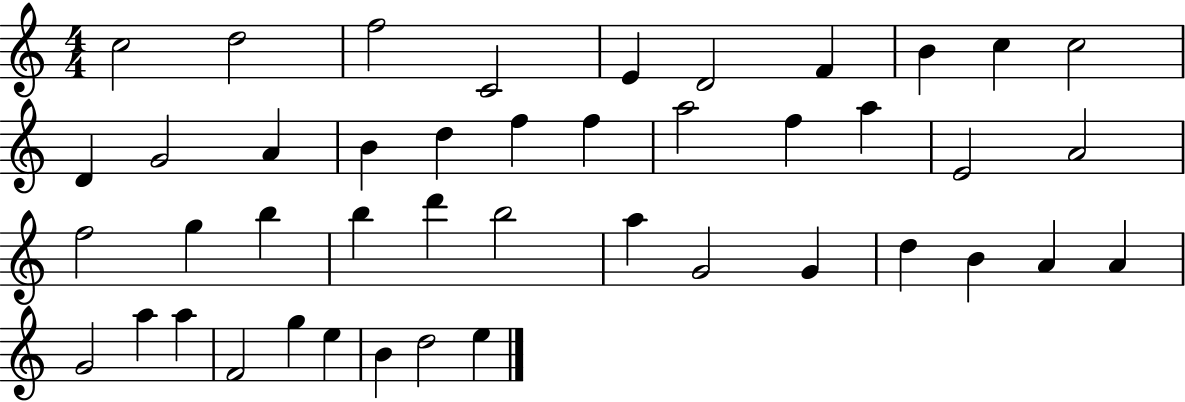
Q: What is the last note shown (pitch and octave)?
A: E5